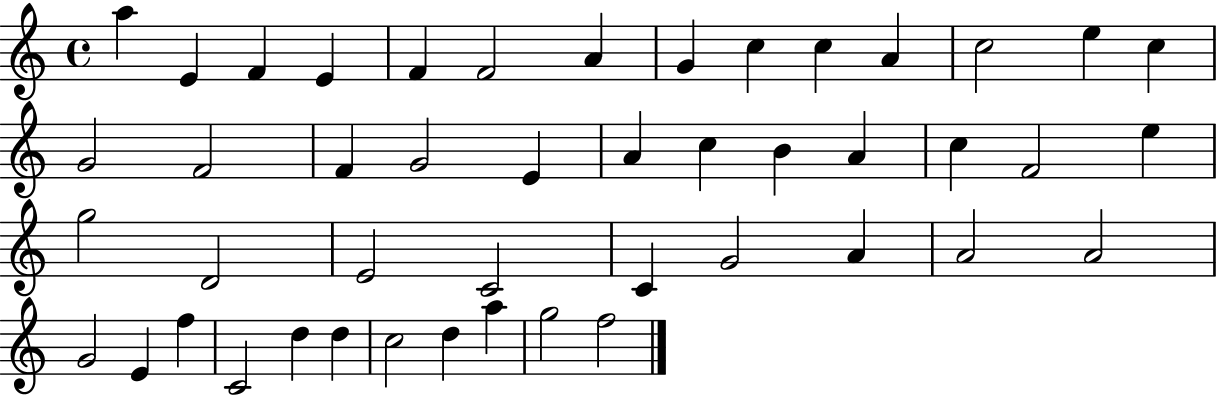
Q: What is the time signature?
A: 4/4